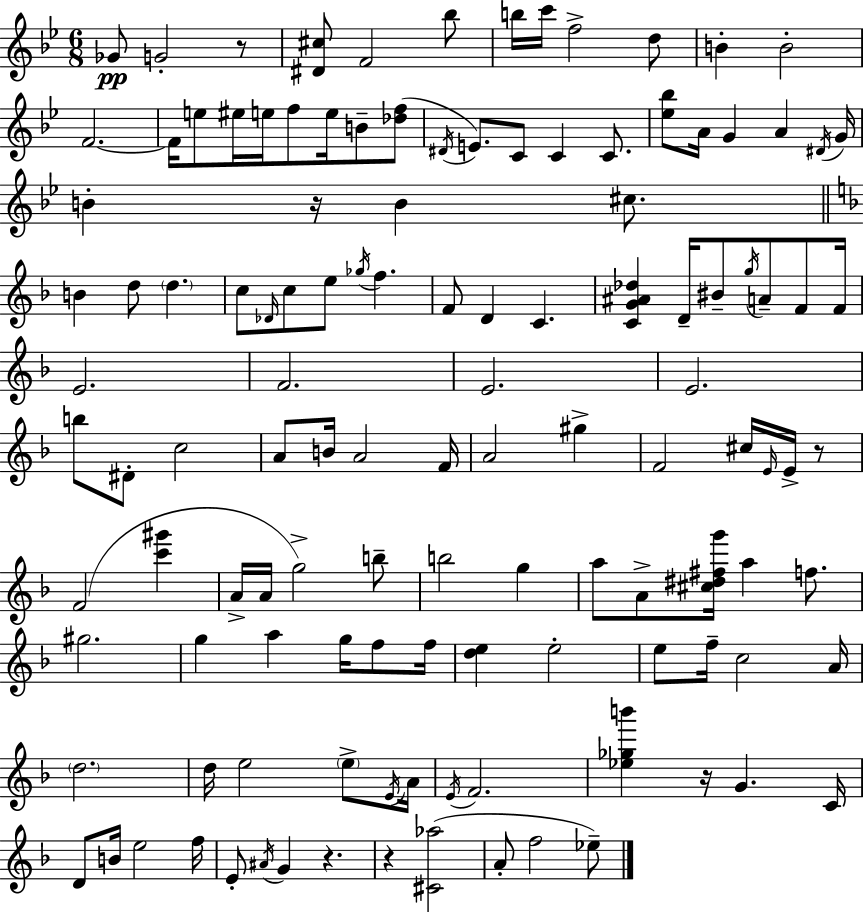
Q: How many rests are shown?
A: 6